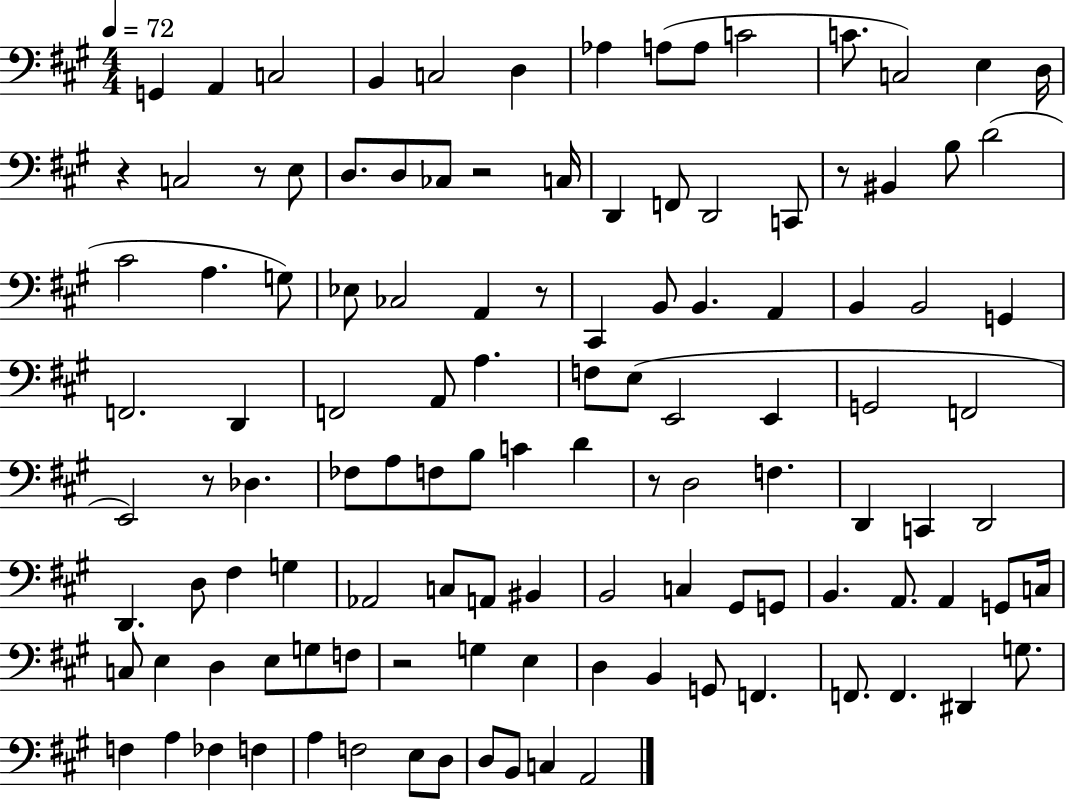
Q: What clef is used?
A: bass